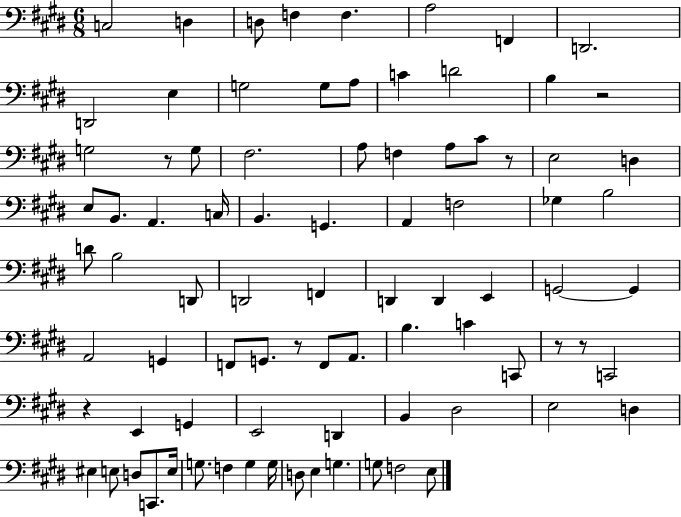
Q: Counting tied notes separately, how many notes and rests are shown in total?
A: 85